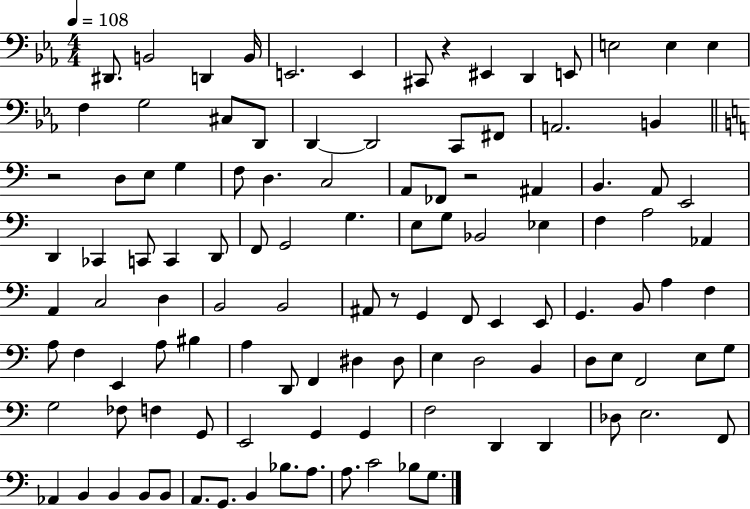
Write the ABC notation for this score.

X:1
T:
M:4/4
L:1/8
Q:1/4=108
K:Eb clef=bass
^D,,3/2 =B,,4 =D,,2 =B,,/2 | =E,,6 =E,,2 | ^C,, z2 ^E,,2 D,,2 =E,, | =E,4 =E,2 =E,2 |
F,2 G,4 ^C, D,, | D,,2- D,,4 C,, ^F,, | =A,,6 =B,,2 ||
K:C clef=bass
z4 D, E, G,2 | F, D,3 C,4 | A,, _F,, z4 ^A,,2 | B,,3 A,, E,,4 |
D,,2 _C,,2 =C,, =C,,2 D,, | F,, G,,4 G,3 | E, G, _B,,4 _E,2 | F,2 A,4 _A,,2 |
A,,2 C,4 D,2 | B,,4 B,,4 | ^A,, z G,,2 F,, E,,2 E,, | G,,3 B,, A,2 F,2 |
A, F,2 E,,2 A, ^B,2 | A,2 D,, F,,2 ^D,2 ^D, | E,2 D,4 B,,2 | D, E, F,,4 E, G, |
G,4 _F, =F,2 G,, | E,,4 G,,2 G,,2 | F,4 D,,2 D,,2 | _D, E,6 F,, |
_A,,2 B,,2 B,,2 B,, B,, | A,,3/2 G,,3/2 B,,2 _B,3/2 A,3/2 | A,3/2 C4 _B, G,3/2 |]